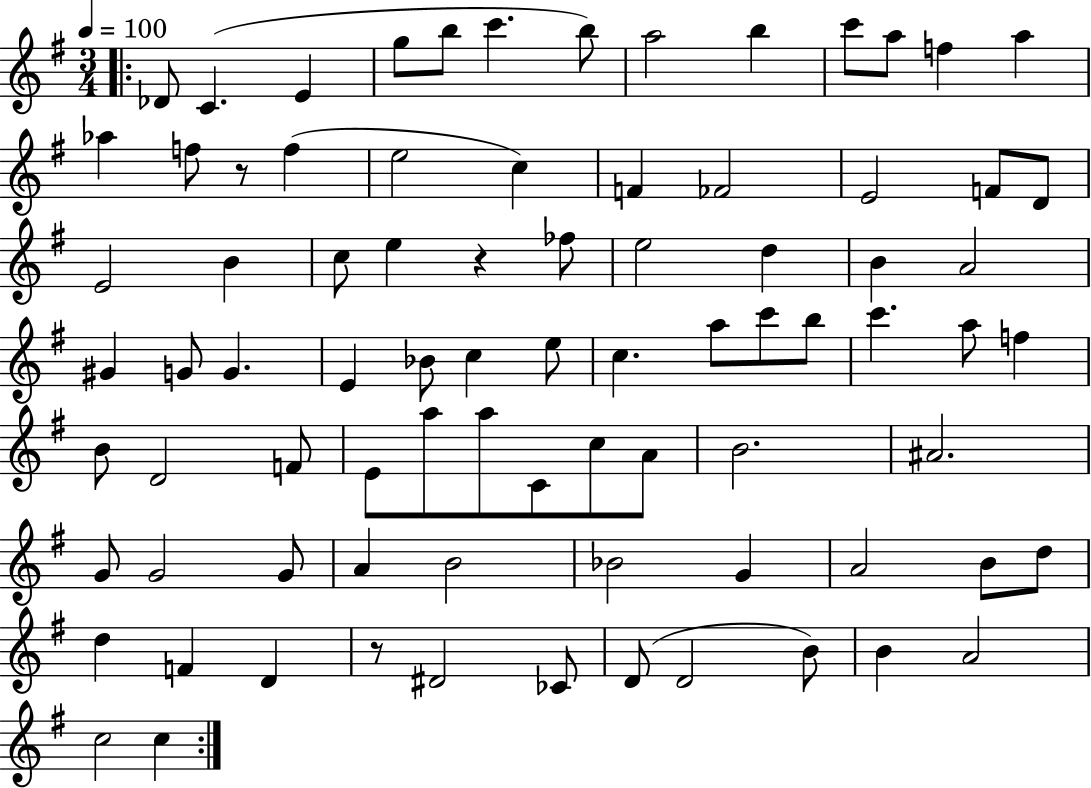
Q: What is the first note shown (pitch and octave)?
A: Db4